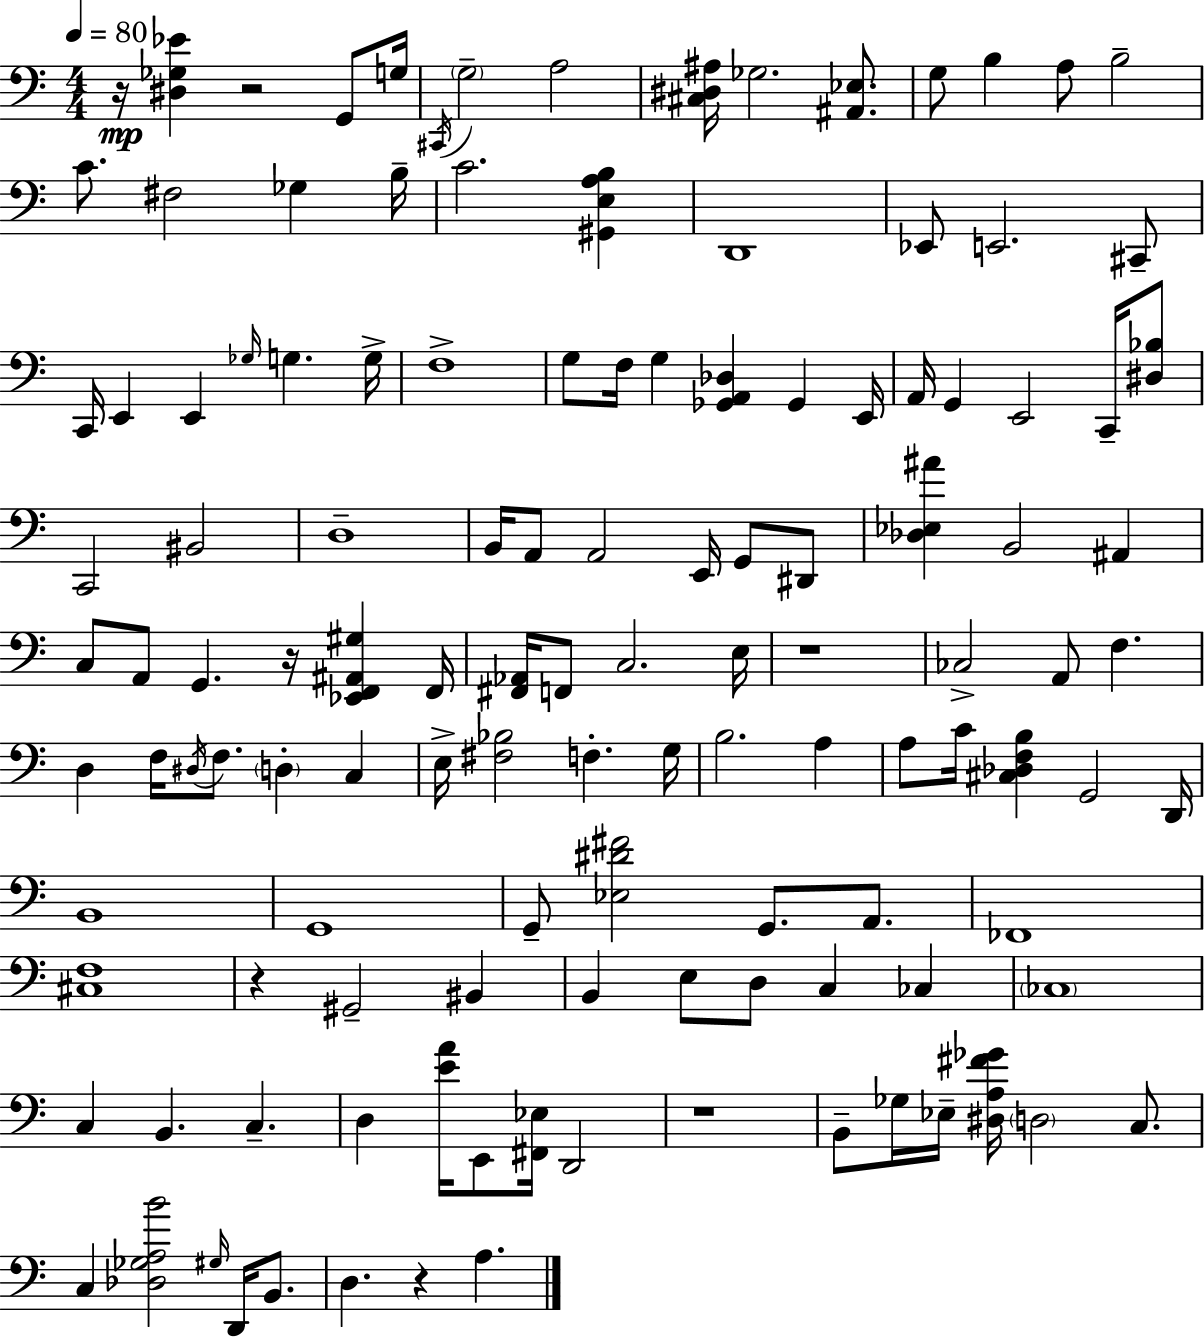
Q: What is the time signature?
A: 4/4